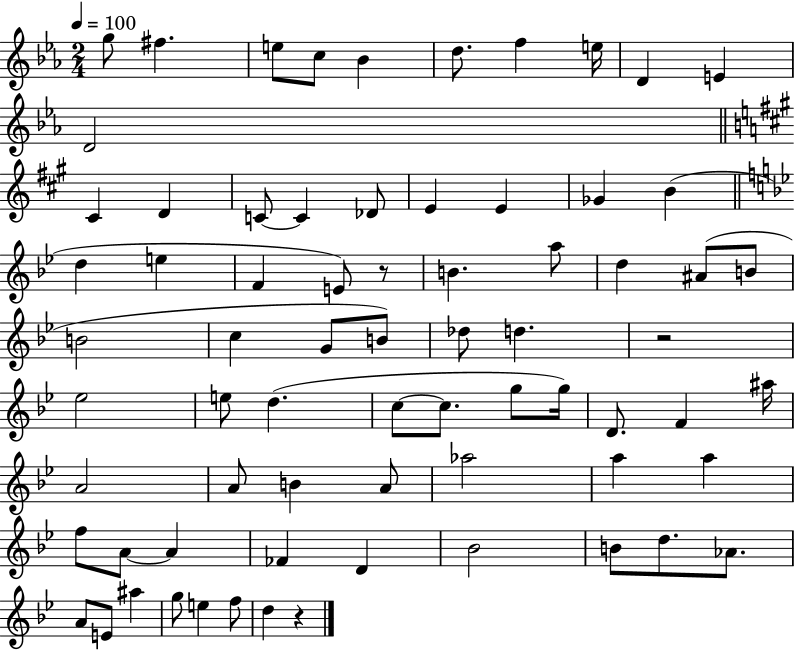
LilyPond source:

{
  \clef treble
  \numericTimeSignature
  \time 2/4
  \key ees \major
  \tempo 4 = 100
  g''8 fis''4. | e''8 c''8 bes'4 | d''8. f''4 e''16 | d'4 e'4 | \break d'2 | \bar "||" \break \key a \major cis'4 d'4 | c'8~ c'4 des'8 | e'4 e'4 | ges'4 b'4( | \break \bar "||" \break \key bes \major d''4 e''4 | f'4 e'8) r8 | b'4. a''8 | d''4 ais'8( b'8 | \break b'2 | c''4 g'8 b'8) | des''8 d''4. | r2 | \break ees''2 | e''8 d''4.( | c''8~ c''8. g''8 g''16) | d'8. f'4 ais''16 | \break a'2 | a'8 b'4 a'8 | aes''2 | a''4 a''4 | \break f''8 a'8~ a'4 | fes'4 d'4 | bes'2 | b'8 d''8. aes'8. | \break a'8 e'8 ais''4 | g''8 e''4 f''8 | d''4 r4 | \bar "|."
}